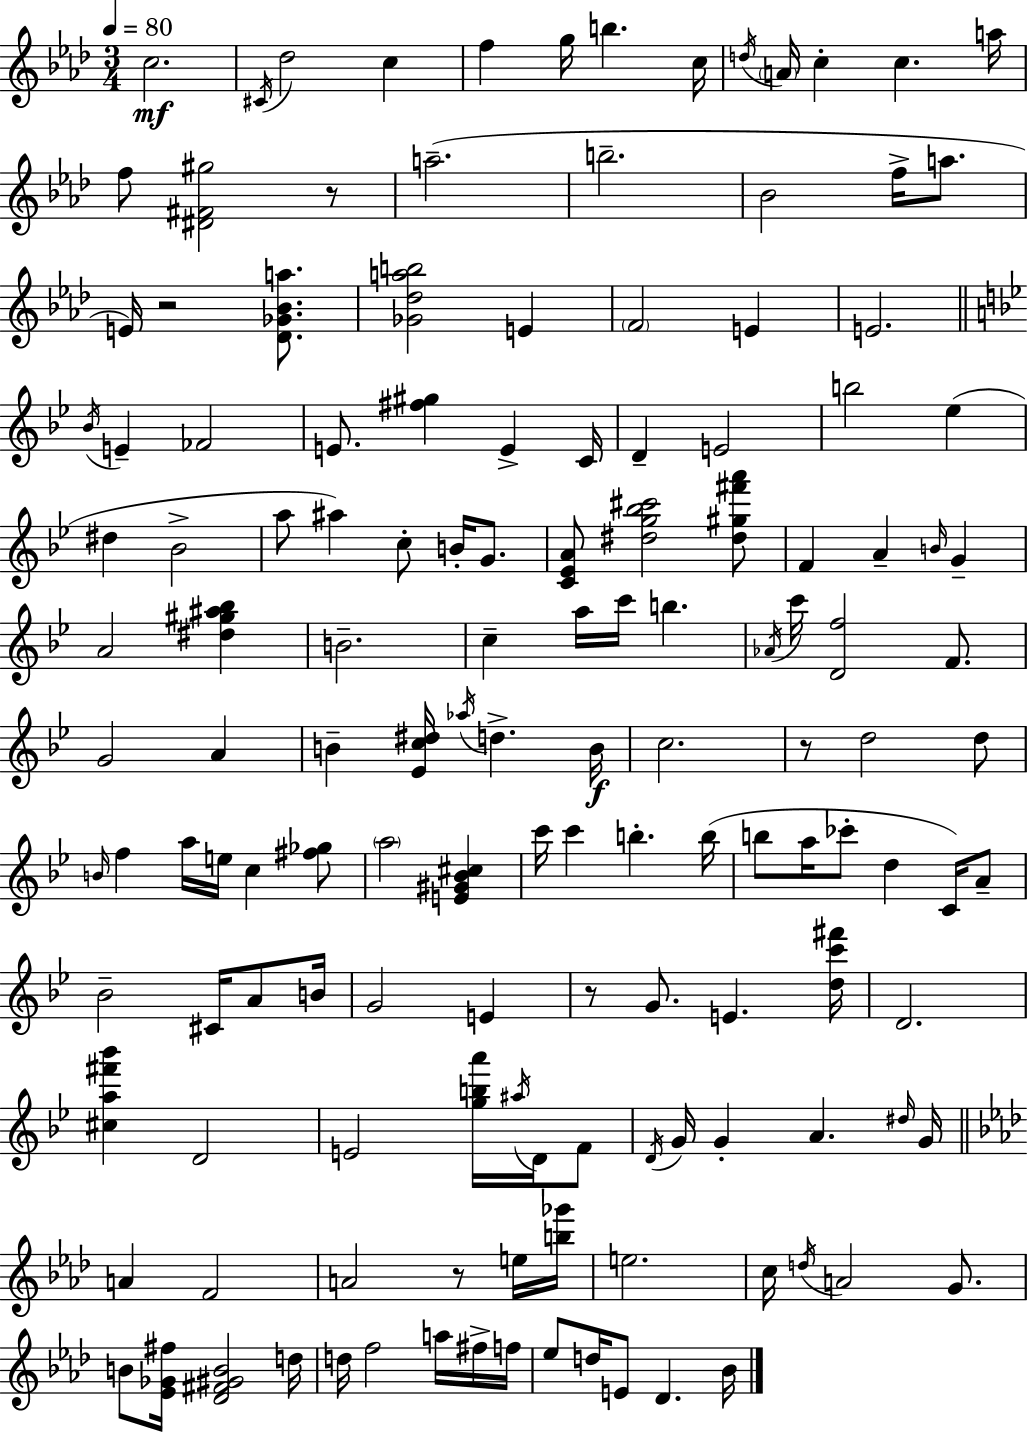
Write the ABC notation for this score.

X:1
T:
M:3/4
L:1/8
Q:1/4=80
K:Fm
!mf!c6 | {/^C/2} d4 =c2 | f2 g/2 =b3 c/2 | {/=d/2} =A/2 .c2 c3 =a/2 |
f [^D^F^g]4 z | (!tenuto!=a6 | !tenuto!=b6 | B4 !accent!f/2 =a3/2 |
=E/2) z4 [D_GB=a]3/2 | [_Gd=a=b]4 =E2 | F4 =E2 | =E6 ||
K:Bb
{/B/2} !tenuto!=E2 _F4 | =E3/2 [^f^g]2 !accent!=E2 C/2 | !tenuto!D2 =E4 | =b4 (e2 |
^d2 !accent!B4 | a ^a2) .c .=B/2 G3/2 | [CEA] [^dgb^c']4 [^d^g^f'a'] | F2 !tenuto!A2 {=B/2} !tenuto!G2 |
A4 [^d^g^ab]2 | !tenuto!=B6 | !tenuto!c2 a/2 c'/2 =b3 | {/_A/2} c'/2 [Df]4 F3/2 |
G4 A2 | !tenuto!=B2 [Ec^d]/2 {/_a/2} !accent!=d3 !f!=B/2 | c6 | z d4 d |
{=B/2} f2 a/2 =e/2 c2 [^f_g] | a4 [=E^GB^c]2 | c'/2 c'2 .=b3 (=b/2 | =b a/2 ._c' d2 =C/2) !tenuto!A |
!tenuto!B4 ^C/2 A =B/2 | G4 =E2 | z G3/2 =E3 [dc'^f']/2 | D6 |
[^ca^f'b']2 D4 | =E4 [g=ba']/2 {/^a/2} D/2 F | {/D/2} G/2 .G2 A3 {^d/2} G/2 ||
K:Ab
=A2 F4 | =A4 z =e/2 [=b_g']/2 | =e6 | c/2 {/=d/2} =A4 G3/2 |
=B [E_G^f]/2 [D^F^G=B]4 =d/2 | =d/2 f4 =a/2 !accent!^f/2 =f/2 | e =d/2 =E _D3 B/2 |]